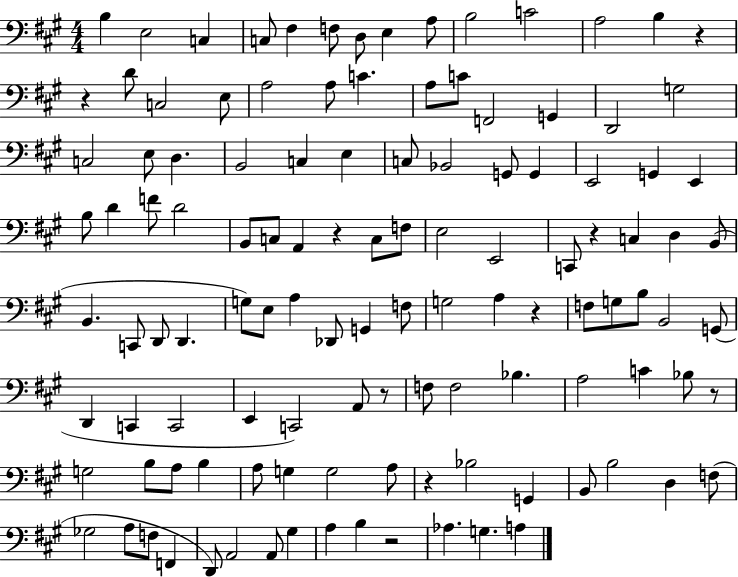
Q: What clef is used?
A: bass